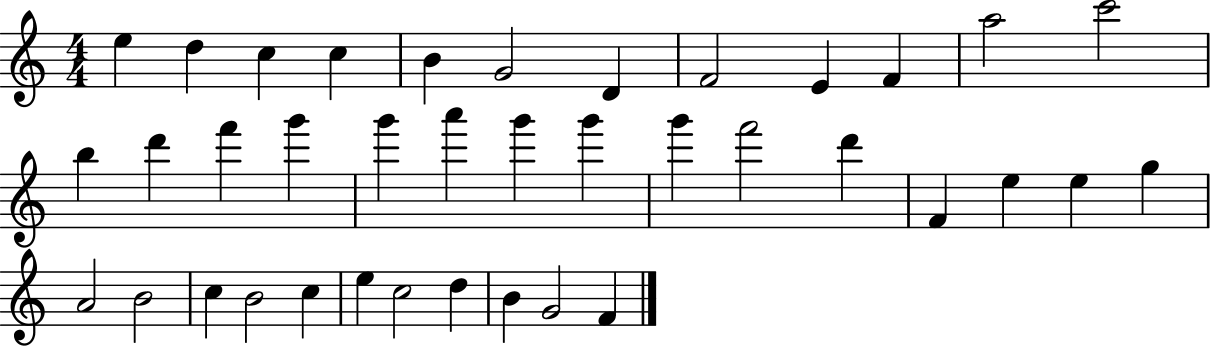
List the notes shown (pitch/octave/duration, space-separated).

E5/q D5/q C5/q C5/q B4/q G4/h D4/q F4/h E4/q F4/q A5/h C6/h B5/q D6/q F6/q G6/q G6/q A6/q G6/q G6/q G6/q F6/h D6/q F4/q E5/q E5/q G5/q A4/h B4/h C5/q B4/h C5/q E5/q C5/h D5/q B4/q G4/h F4/q